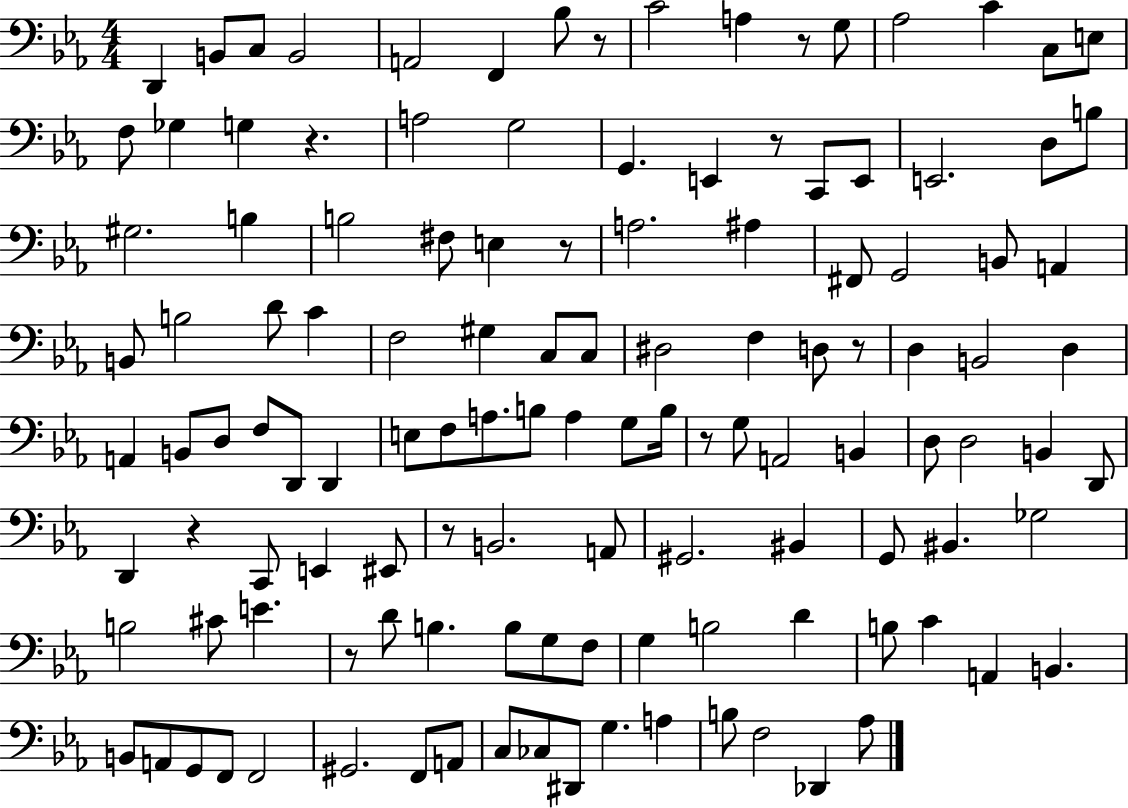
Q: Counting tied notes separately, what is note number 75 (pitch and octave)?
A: E#2